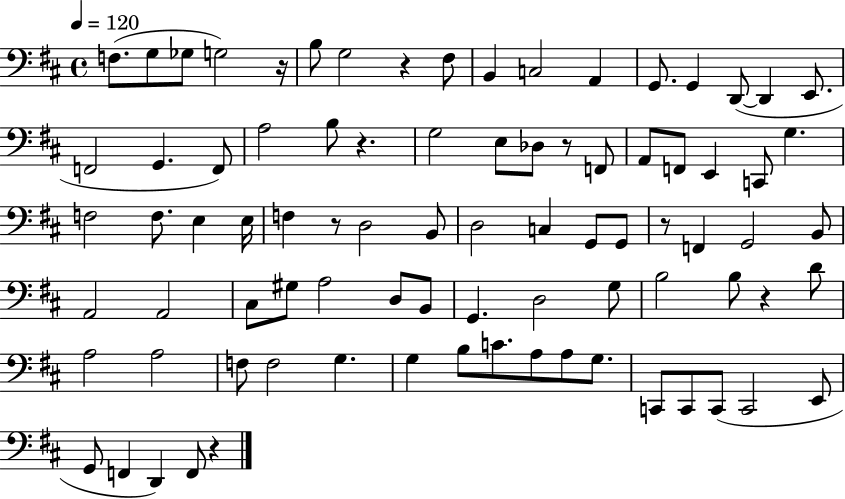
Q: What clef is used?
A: bass